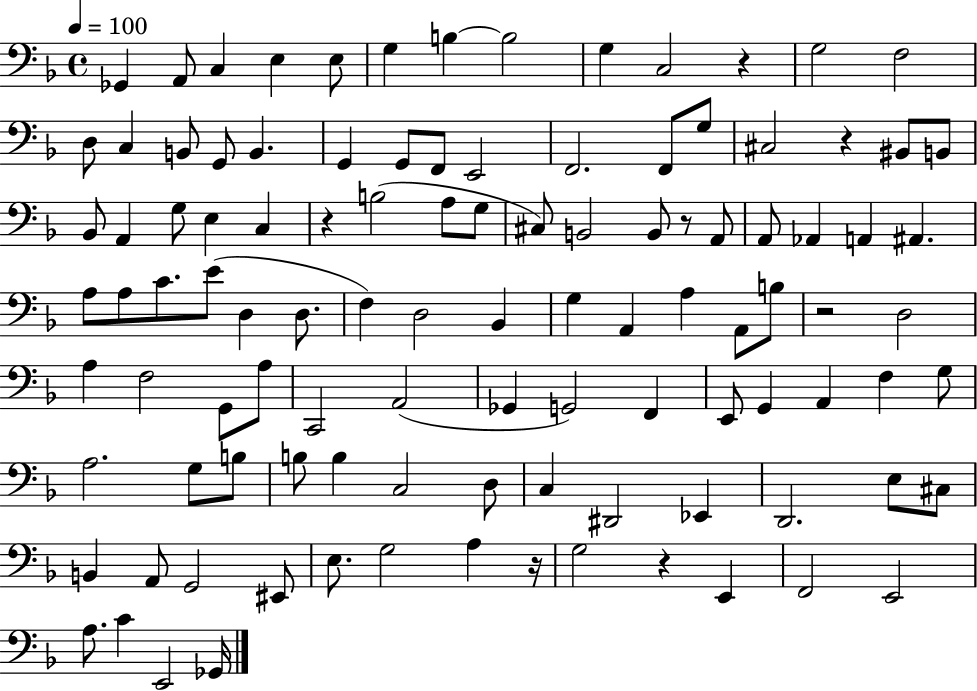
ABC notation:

X:1
T:
M:C
L:1/8
Q:1/4=100
K:F clef=bass
_G,,2 A,, C,2 E,2 E, | G,2 =B,2- =B,4 | G,2 C,4 z2 | G,4 F,4 |
D, C,2 =B,, G,, =B,,3 | G,,2 G,, F,, E,,4 | F,,6 F,, G, | ^C,4 z2 ^B,, =B,, |
B,, A,,2 G, E,2 C,2 | z2 (=B,4 A, G, | ^C,) =B,,4 =B,, z A,, | A,, _A,,2 =A,,2 ^A,,3 |
A, A, C3/2 (E D,2 D,3/2 | F,2) D,4 B,,2 | G,2 A,,2 A,2 A,, =B, | z4 D,4 |
A,2 F,4 G,, A, | C,,4 (A,,4 | _G,,2 =G,,4) F,,2 | E,, G,,2 A,,2 F,2 G, |
A,6 G, =B, | =B, =B,2 C,4 D, | C,2 ^D,,4 _E,,2 | D,,6 E, ^C, |
=B,,2 A,, G,,4 ^E,, | E,3/2 G,4 A,2 z/2 | G,4 z2 E,,2 | F,,4 E,,4 |
A,3/2 C2 E,,4 _G,,/2 |]